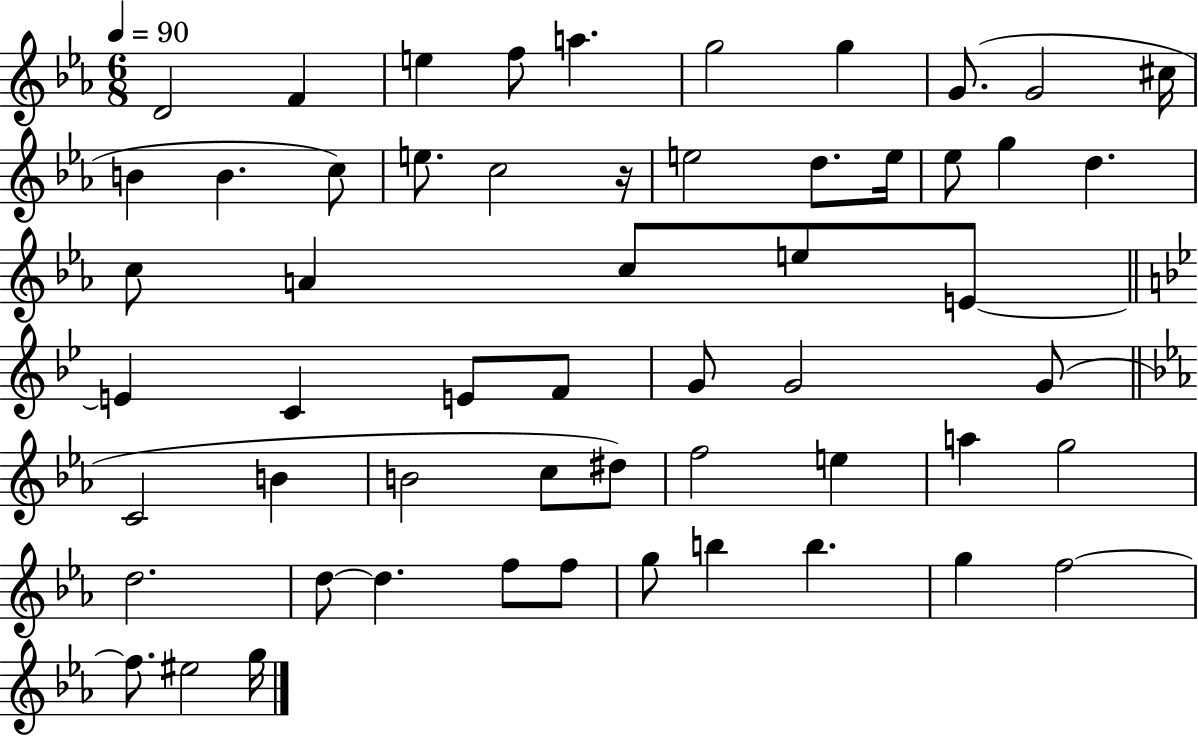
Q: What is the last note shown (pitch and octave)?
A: G5